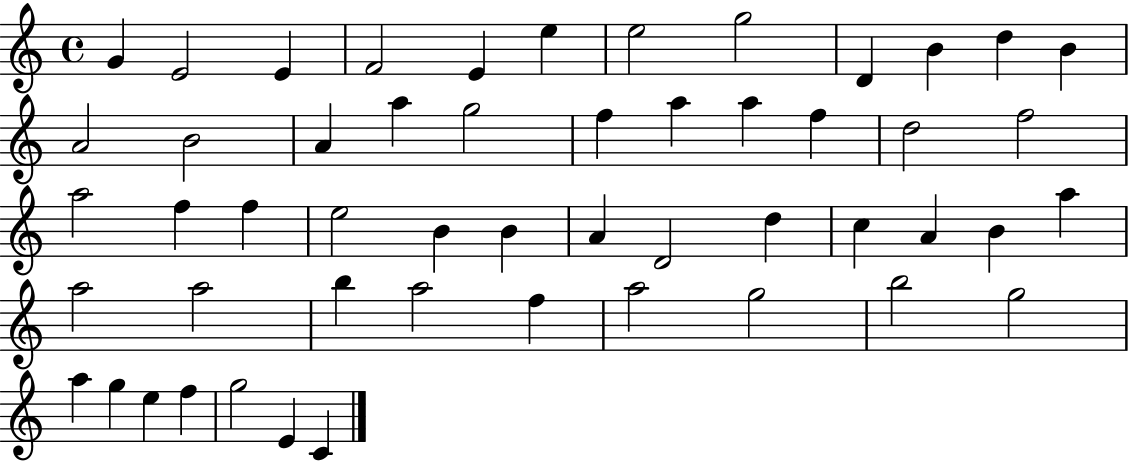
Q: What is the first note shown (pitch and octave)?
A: G4